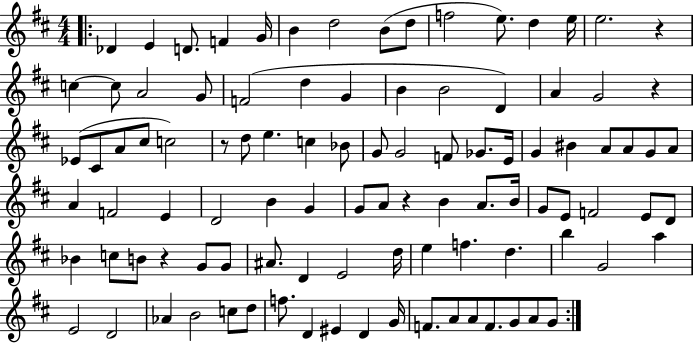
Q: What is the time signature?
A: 4/4